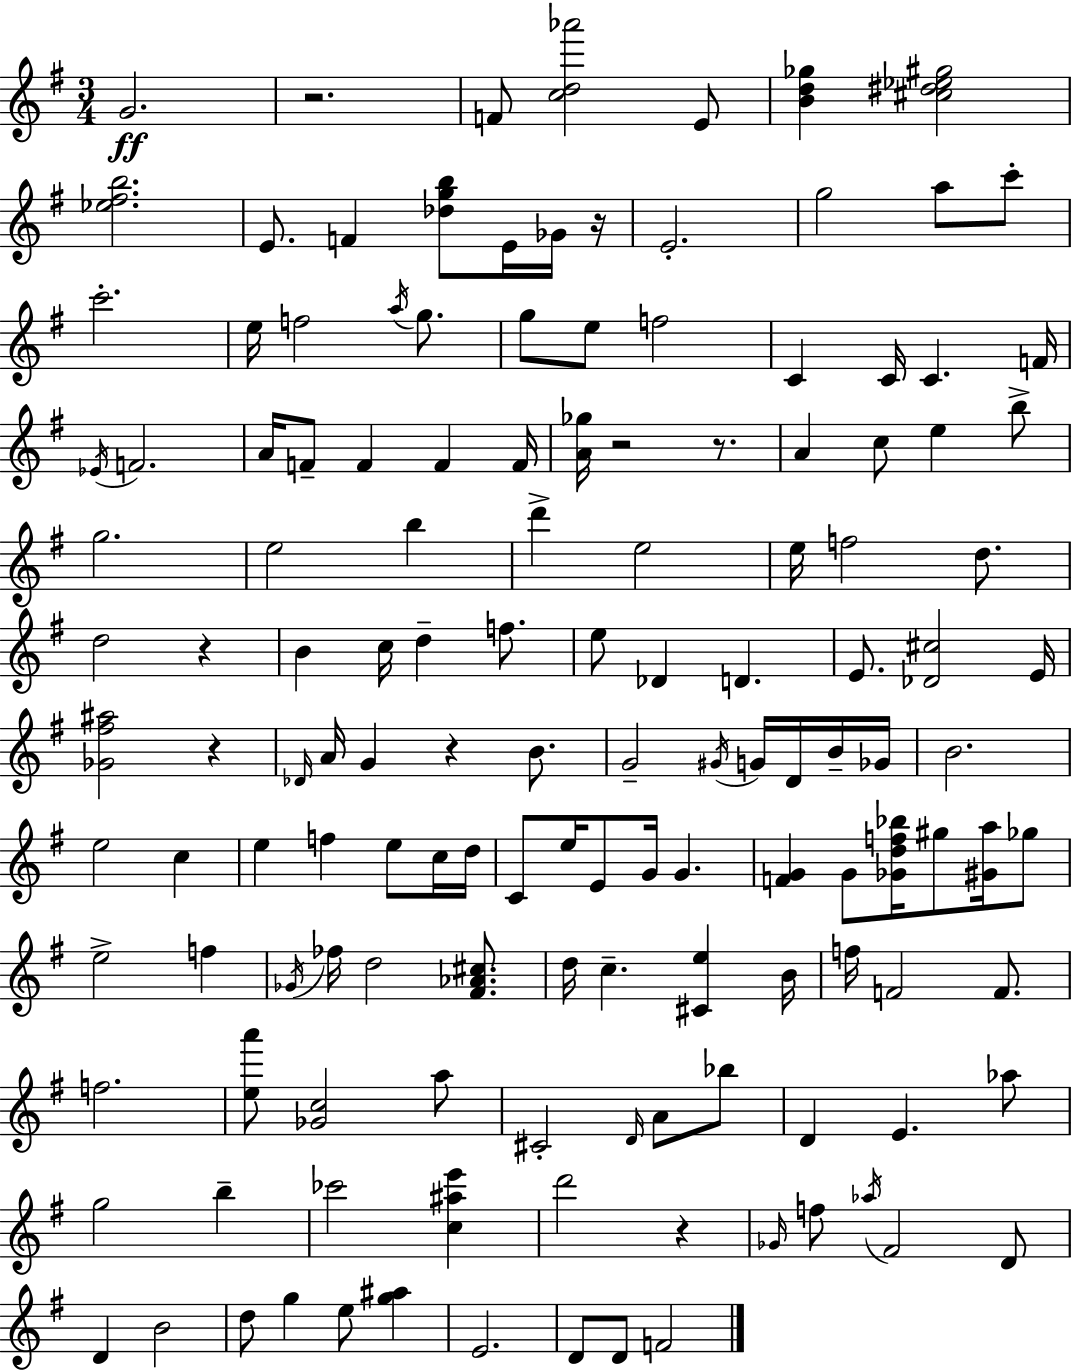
G4/h. R/h. F4/e [C5,D5,Ab6]/h E4/e [B4,D5,Gb5]/q [C#5,D#5,Eb5,G#5]/h [Eb5,F#5,B5]/h. E4/e. F4/q [Db5,G5,B5]/e E4/s Gb4/s R/s E4/h. G5/h A5/e C6/e C6/h. E5/s F5/h {A5/s} G5/e. G5/e E5/e F5/h C4/q C4/s C4/q. F4/s {Eb4/s} F4/h. A4/s F4/e F4/q F4/q F4/s [A4,Gb5]/s R/h R/e. A4/q C5/e E5/q B5/e G5/h. E5/h B5/q D6/q E5/h E5/s F5/h D5/e. D5/h R/q B4/q C5/s D5/q F5/e. E5/e Db4/q D4/q. E4/e. [Db4,C#5]/h E4/s [Gb4,F#5,A#5]/h R/q {Db4/s} A4/s G4/q R/q B4/e. G4/h {G#4/s} G4/s D4/s B4/s Gb4/s B4/h. E5/h C5/q E5/q F5/q E5/e C5/s D5/s C4/e E5/s E4/e G4/s G4/q. [F4,G4]/q G4/e [Gb4,D5,F5,Bb5]/s G#5/e [G#4,A5]/s Gb5/e E5/h F5/q {Gb4/s} Fb5/s D5/h [F#4,Ab4,C#5]/e. D5/s C5/q. [C#4,E5]/q B4/s F5/s F4/h F4/e. F5/h. [E5,A6]/e [Gb4,C5]/h A5/e C#4/h {D4/s} A4/e Bb5/e D4/q E4/q. Ab5/e G5/h B5/q Cb6/h [C5,A#5,E6]/q D6/h R/q {Gb4/s} F5/e {Ab5/s} F#4/h D4/e D4/q B4/h D5/e G5/q E5/e [G5,A#5]/q E4/h. D4/e D4/e F4/h